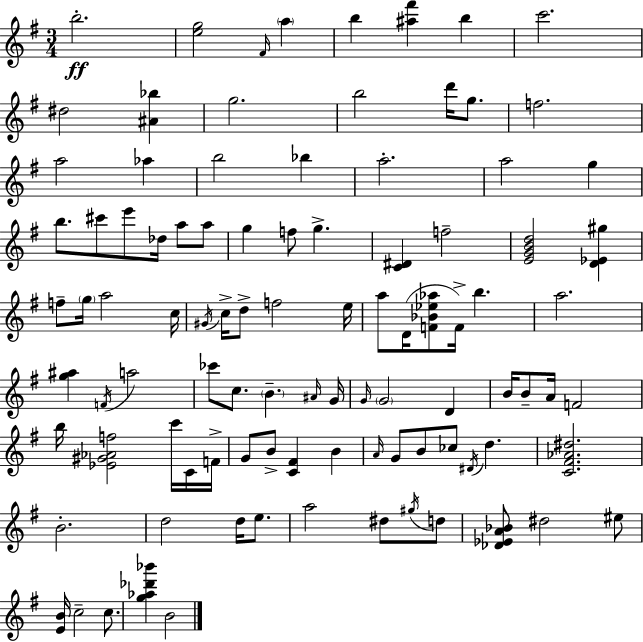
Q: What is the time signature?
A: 3/4